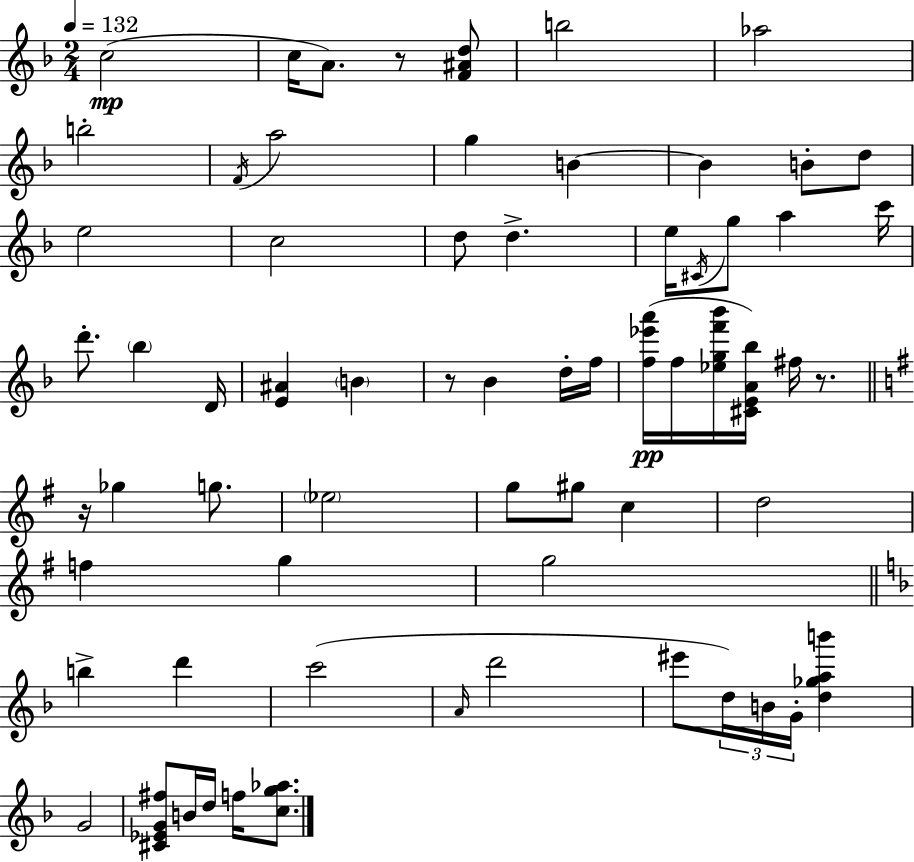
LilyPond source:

{
  \clef treble
  \numericTimeSignature
  \time 2/4
  \key d \minor
  \tempo 4 = 132
  c''2(\mp | c''16 a'8.) r8 <f' ais' d''>8 | b''2 | aes''2 | \break b''2-. | \acciaccatura { f'16 } a''2 | g''4 b'4~ | b'4 b'8-. d''8 | \break e''2 | c''2 | d''8 d''4.-> | e''16 \acciaccatura { cis'16 } g''8 a''4 c'''16 | \break d'''8.-. \parenthesize bes''4 d'16 | <e' ais'>4 \parenthesize b'4 | r8 bes'4 d''16-. f''16 | <f'' ees''' a'''>16(\pp f''16 <ees'' g'' f''' bes'''>16 <cis' e' a' bes''>16) fis''16 r8. | \break \bar "||" \break \key e \minor r16 ges''4 g''8. | \parenthesize ees''2 | g''8 gis''8 c''4 | d''2 | \break f''4 g''4 | g''2 | \bar "||" \break \key d \minor b''4-> d'''4 | c'''2( | \grace { a'16 } d'''2 | eis'''8 \tuplet 3/2 { d''16) b'16 g'16-. } <d'' ges'' a'' b'''>4 | \break g'2 | <cis' ees' g' fis''>8 b'16 d''16 f''16 <c'' g'' aes''>8. | \bar "|."
}